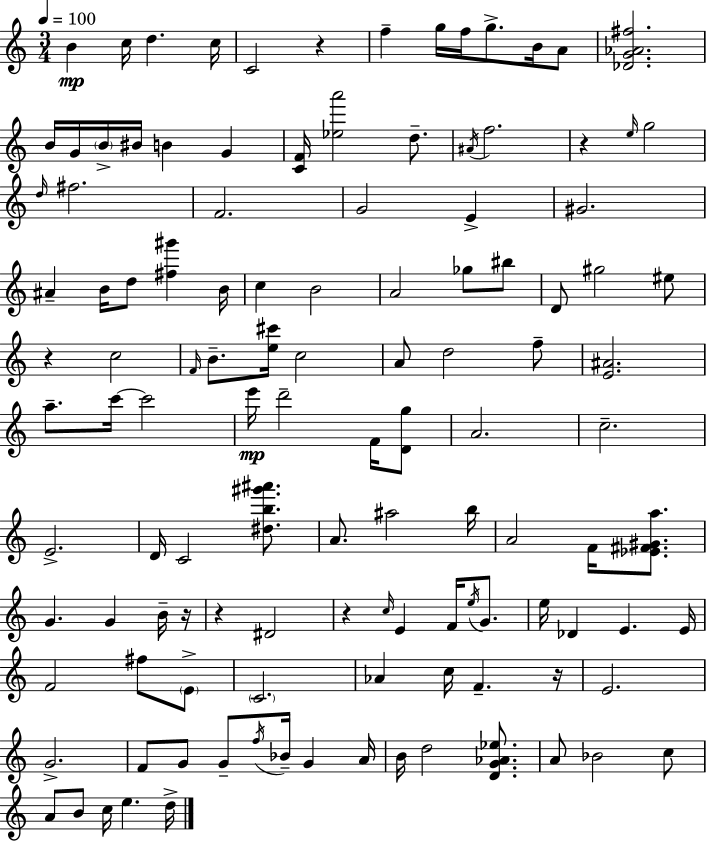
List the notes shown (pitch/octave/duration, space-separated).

B4/q C5/s D5/q. C5/s C4/h R/q F5/q G5/s F5/s G5/e. B4/s A4/e [Db4,G4,Ab4,F#5]/h. B4/s G4/s B4/s B#4/s B4/q G4/q [C4,F4]/s [Eb5,A6]/h D5/e. {A#4/s} F5/h. R/q {E5/s} G5/h {D5/s} F#5/h. F4/h. G4/h E4/q G#4/h. A#4/q B4/s D5/e [F#5,G#6]/q B4/s C5/q B4/h A4/h Gb5/e B#5/e D4/e G#5/h E#5/e R/q C5/h {F4/s} B4/e. [E5,C#6]/s C5/h A4/e D5/h F5/e [E4,A#4]/h. A5/e. C6/s C6/h E6/s D6/h F4/s [D4,G5]/e A4/h. C5/h. E4/h. D4/s C4/h [D#5,B5,G#6,A#6]/e. A4/e. A#5/h B5/s A4/h F4/s [Eb4,F#4,G#4,A5]/e. G4/q. G4/q B4/s R/s R/q D#4/h R/q {C5/s} E4/q F4/s {E5/s} G4/e. E5/s Db4/q E4/q. E4/s F4/h F#5/e E4/e C4/h. Ab4/q C5/s F4/q. R/s E4/h. G4/h. F4/e G4/e G4/e {F5/s} Bb4/s G4/q A4/s B4/s D5/h [D4,G4,Ab4,Eb5]/e. A4/e Bb4/h C5/e A4/e B4/e C5/s E5/q. D5/s